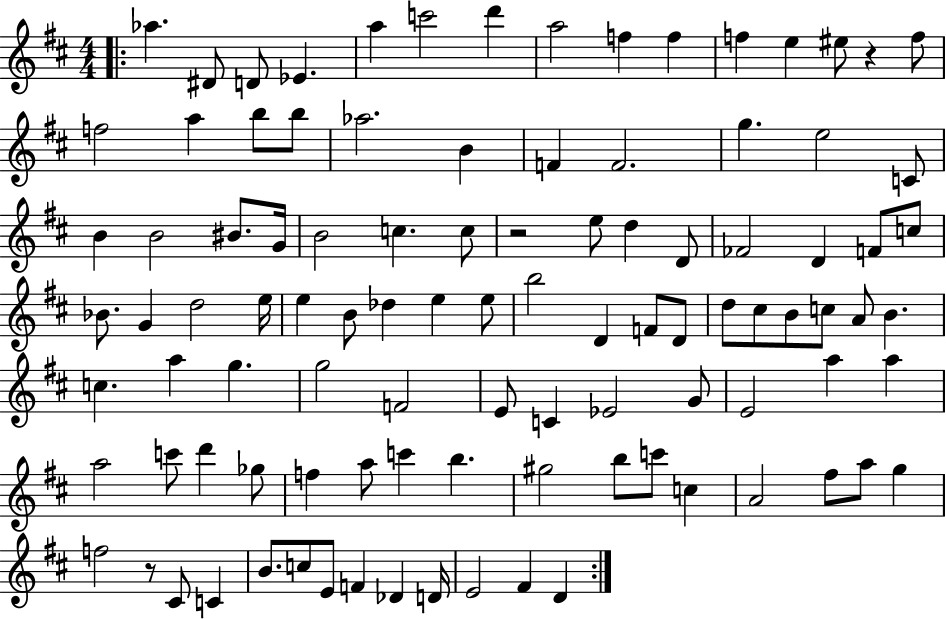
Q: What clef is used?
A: treble